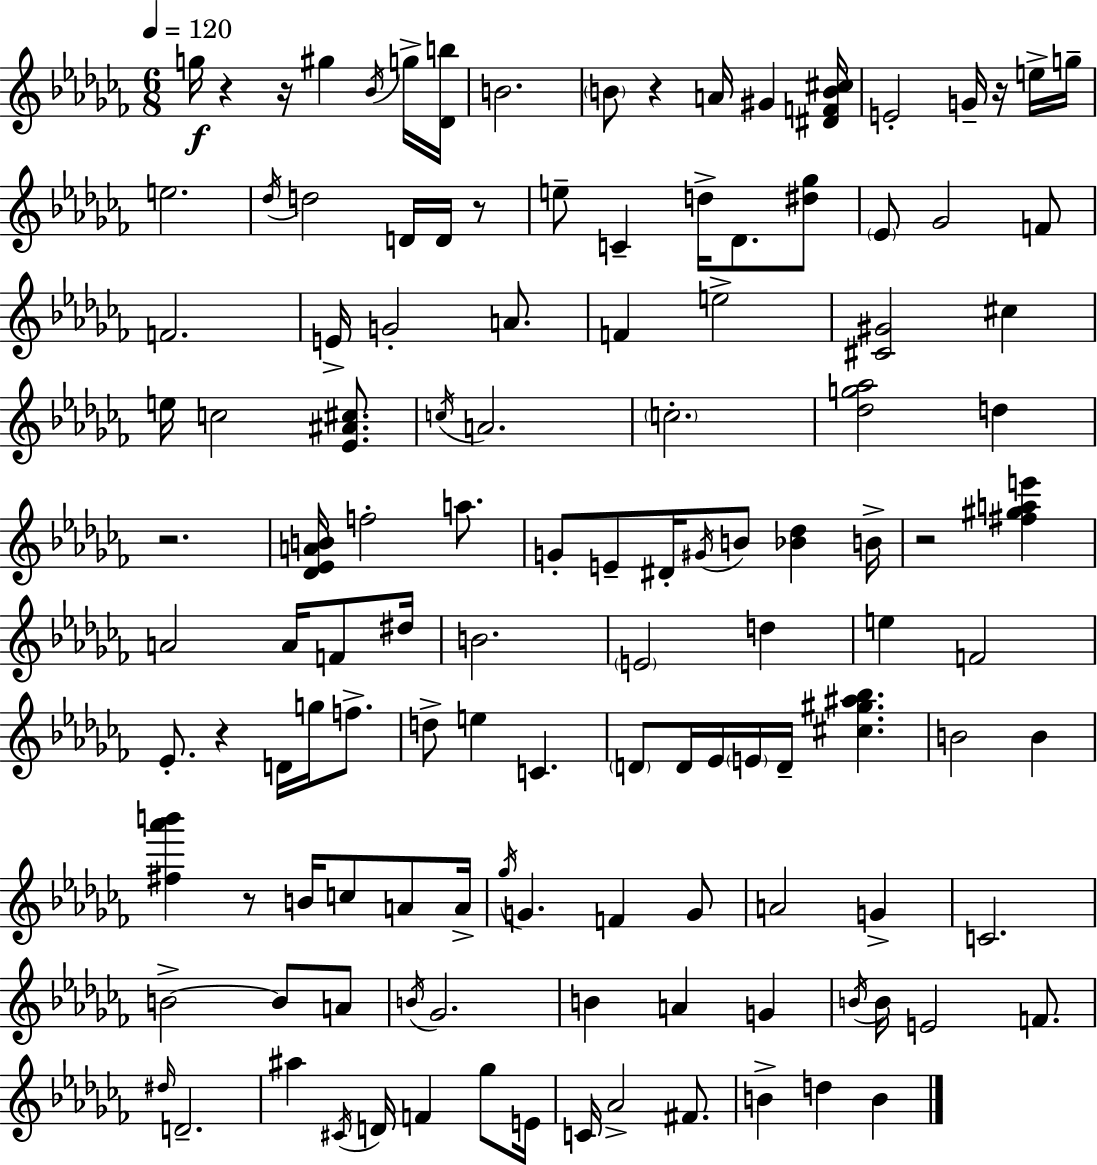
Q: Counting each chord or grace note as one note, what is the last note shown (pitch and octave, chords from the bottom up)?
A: B4